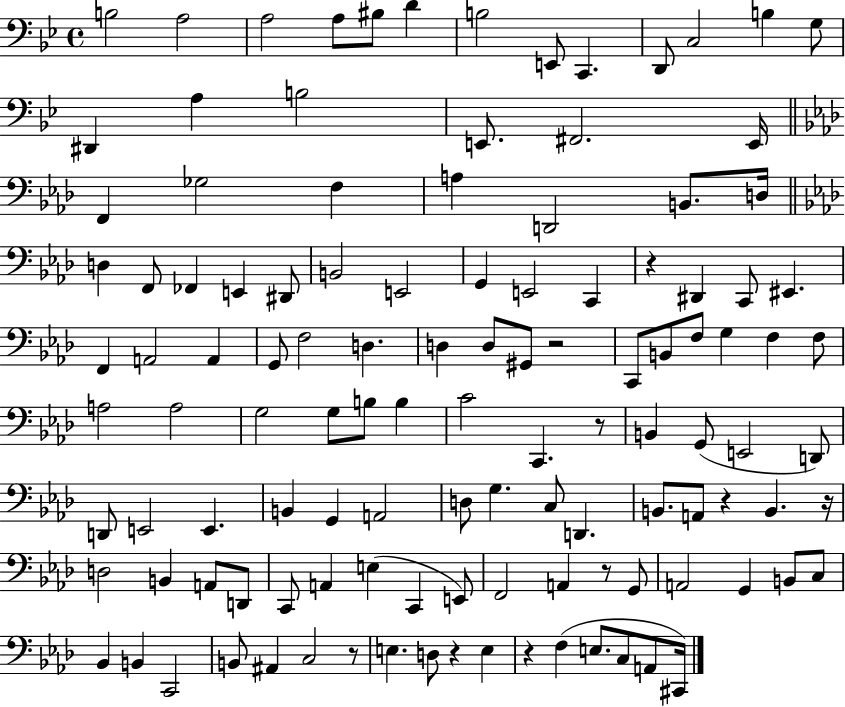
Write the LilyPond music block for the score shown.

{
  \clef bass
  \time 4/4
  \defaultTimeSignature
  \key bes \major
  b2 a2 | a2 a8 bis8 d'4 | b2 e,8 c,4. | d,8 c2 b4 g8 | \break dis,4 a4 b2 | e,8. fis,2. e,16 | \bar "||" \break \key aes \major f,4 ges2 f4 | a4 d,2 b,8. d16 | \bar "||" \break \key f \minor d4 f,8 fes,4 e,4 dis,8 | b,2 e,2 | g,4 e,2 c,4 | r4 dis,4 c,8 eis,4. | \break f,4 a,2 a,4 | g,8 f2 d4. | d4 d8 gis,8 r2 | c,8 b,8 f8 g4 f4 f8 | \break a2 a2 | g2 g8 b8 b4 | c'2 c,4. r8 | b,4 g,8( e,2 d,8) | \break d,8 e,2 e,4. | b,4 g,4 a,2 | d8 g4. c8 d,4. | b,8. a,8 r4 b,4. r16 | \break d2 b,4 a,8 d,8 | c,8 a,4 e4( c,4 e,8) | f,2 a,4 r8 g,8 | a,2 g,4 b,8 c8 | \break bes,4 b,4 c,2 | b,8 ais,4 c2 r8 | e4. d8 r4 e4 | r4 f4( e8. c8 a,8 cis,16) | \break \bar "|."
}